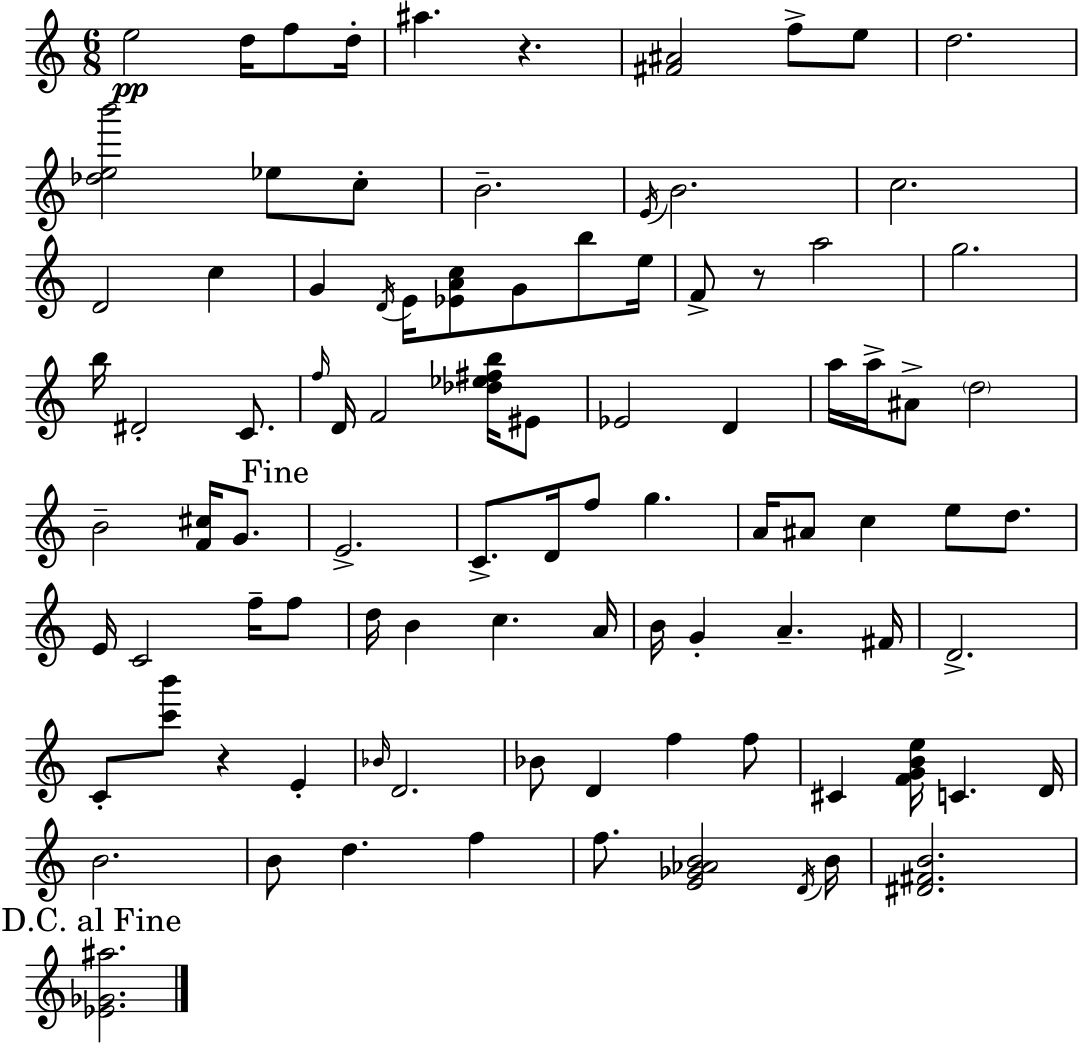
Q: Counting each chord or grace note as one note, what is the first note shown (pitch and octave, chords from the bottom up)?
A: E5